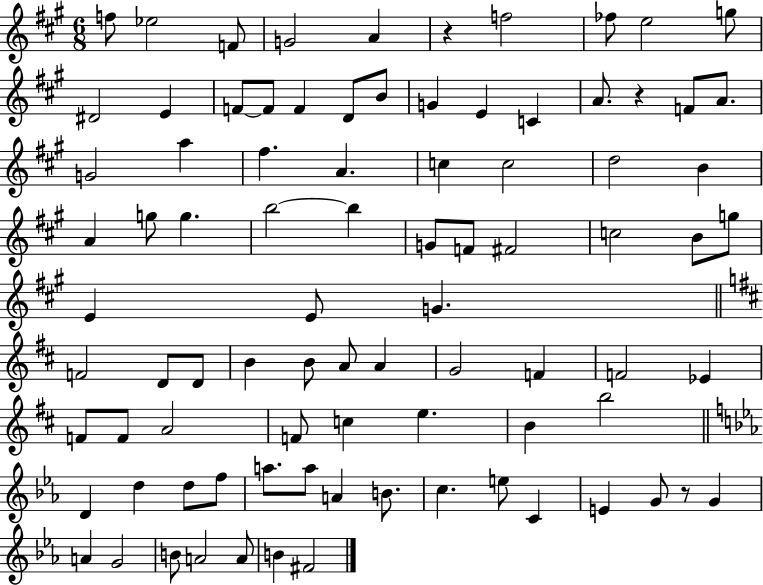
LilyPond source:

{
  \clef treble
  \numericTimeSignature
  \time 6/8
  \key a \major
  f''8 ees''2 f'8 | g'2 a'4 | r4 f''2 | fes''8 e''2 g''8 | \break dis'2 e'4 | f'8~ f'8 f'4 d'8 b'8 | g'4 e'4 c'4 | a'8. r4 f'8 a'8. | \break g'2 a''4 | fis''4. a'4. | c''4 c''2 | d''2 b'4 | \break a'4 g''8 g''4. | b''2~ b''4 | g'8 f'8 fis'2 | c''2 b'8 g''8 | \break e'4 e'8 g'4. | \bar "||" \break \key b \minor f'2 d'8 d'8 | b'4 b'8 a'8 a'4 | g'2 f'4 | f'2 ees'4 | \break f'8 f'8 a'2 | f'8 c''4 e''4. | b'4 b''2 | \bar "||" \break \key ees \major d'4 d''4 d''8 f''8 | a''8. a''8 a'4 b'8. | c''4. e''8 c'4 | e'4 g'8 r8 g'4 | \break a'4 g'2 | b'8 a'2 a'8 | b'4 fis'2 | \bar "|."
}